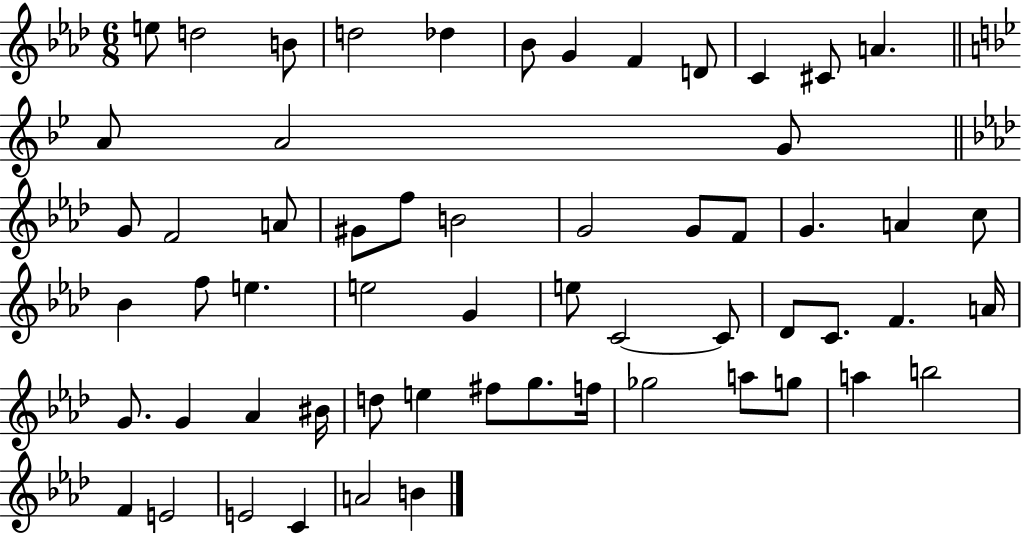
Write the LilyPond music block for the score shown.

{
  \clef treble
  \numericTimeSignature
  \time 6/8
  \key aes \major
  e''8 d''2 b'8 | d''2 des''4 | bes'8 g'4 f'4 d'8 | c'4 cis'8 a'4. | \break \bar "||" \break \key bes \major a'8 a'2 g'8 | \bar "||" \break \key aes \major g'8 f'2 a'8 | gis'8 f''8 b'2 | g'2 g'8 f'8 | g'4. a'4 c''8 | \break bes'4 f''8 e''4. | e''2 g'4 | e''8 c'2~ c'8 | des'8 c'8. f'4. a'16 | \break g'8. g'4 aes'4 bis'16 | d''8 e''4 fis''8 g''8. f''16 | ges''2 a''8 g''8 | a''4 b''2 | \break f'4 e'2 | e'2 c'4 | a'2 b'4 | \bar "|."
}